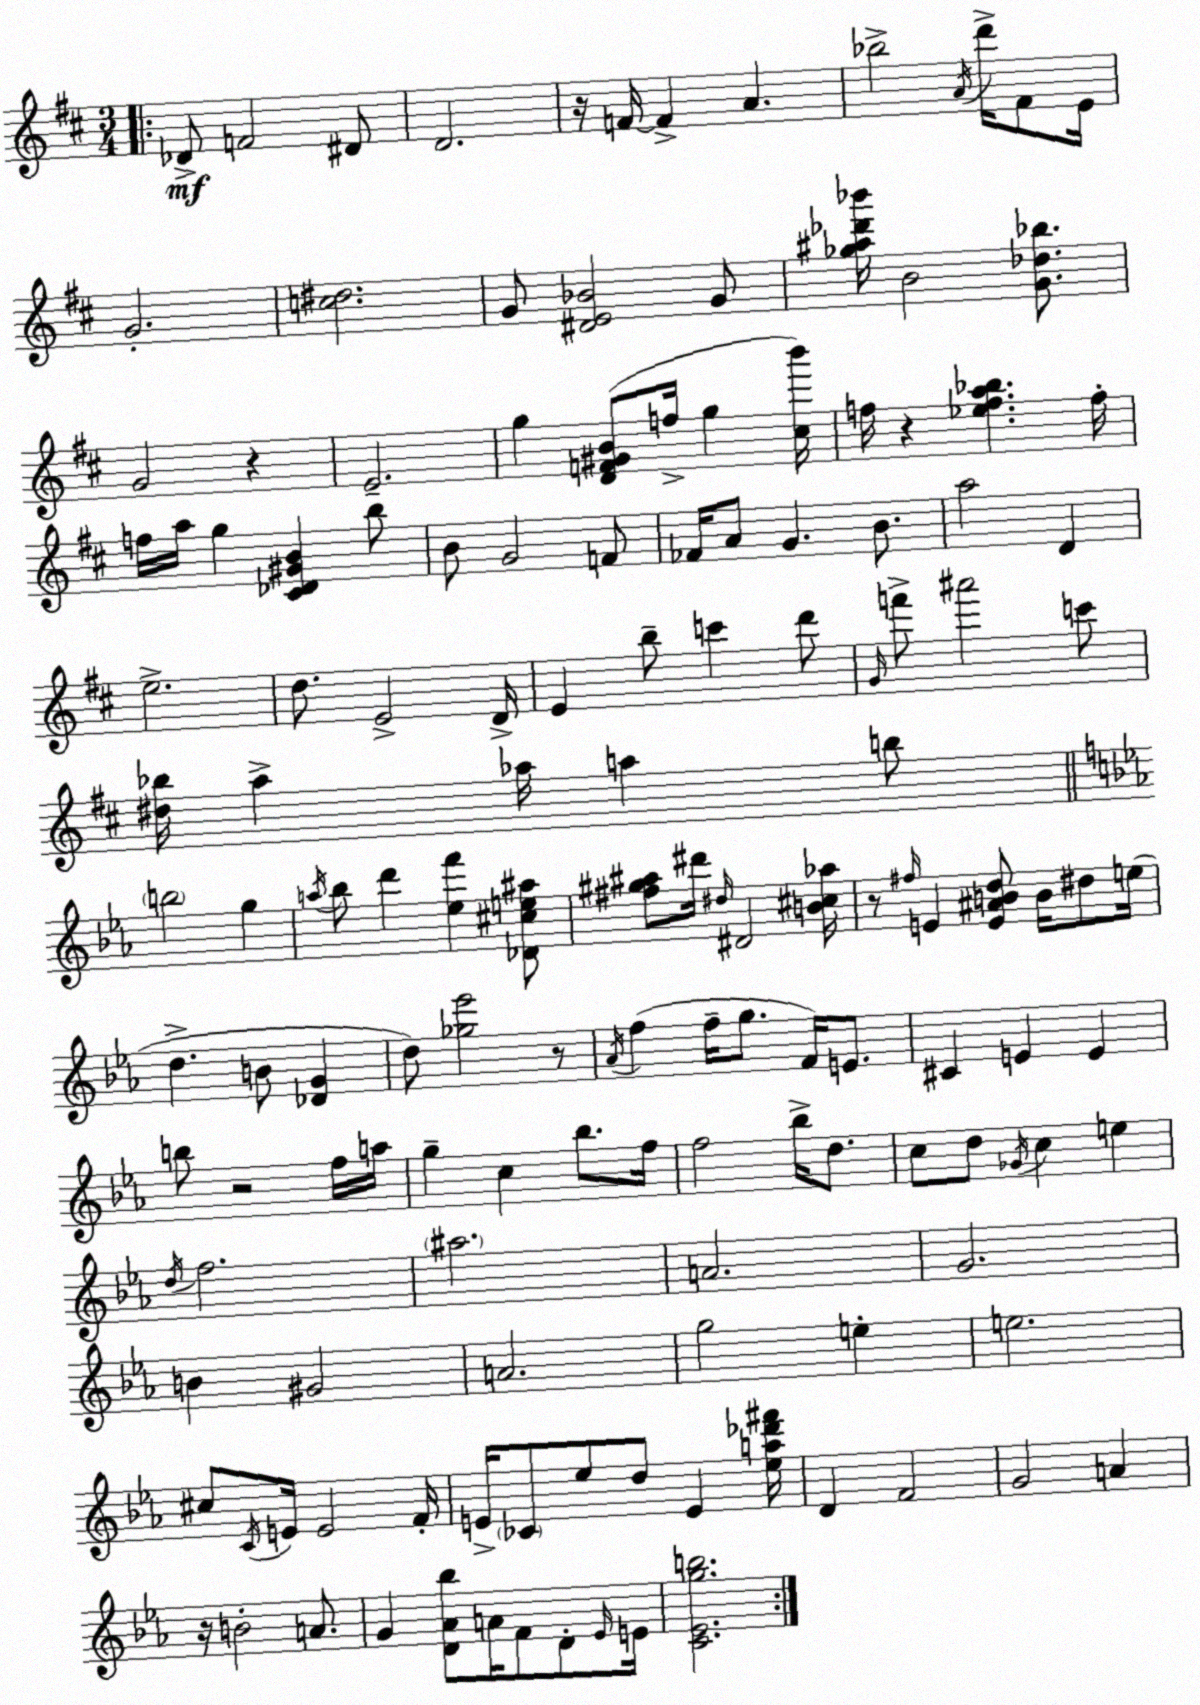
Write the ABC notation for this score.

X:1
T:
M:3/4
L:1/8
K:D
|: !mf!!accent!_D =F4 ^D | D6 | z/2 =F/2- !accent!=F2 A3 | !accent!_b4 {/A/2} !accent!d'/2 F E/2 |
.G6 | [=c^d]6 | G [^DE_B]4 G | [_g^a_d'_b']/2 =B4 [=G_d_b]3/2 |
G4 z2 | !tenuto!E6 | g2 ([D=F^GB] !accent!=f/2 =g2 [cb']/2) | =f/2 z2 [_e=fa_b]3 .=f/2 |
=f/2 a/2 g2 [C_D^GB]2 b | B G4 =F | _F/2 A G3 B3/2 | a4 D2 |
!accent!e6 | d3/2 !accent!E4 !accent!D/2 | E2 !tenuto!b =c'2 d' | {G/2} !accent!=f' ^a'4 =c' |
[^d_b]/2 !accent!a2 _a/2 =a2 =b ||
K:Eb
=b4 g2 | {/=a/2} b d'2 [ef']2 [_D^c=e^a] | [^f^g^a] ^d'/2 {^d/2} ^D4 [=B^c_a]/2 | z {^f/2} =E2 [=E^A=Bd] =B/2 ^d (=e/2 |
!accent!d3 =B [_DG]2 | d) [_ge']4 z | {/A/2} (f2 !tenuto!f/2 g3/2 F/2) =E3/2 | ^C2 =E2 =E2 |
=b z4 f/2 =a/2 | !tenuto!g2 c2 b3/2 f/2 | f4 !accent!b/2 d3/2 | c d {/_G/2} c2 =e2 |
{/d/2} f6 | ^a6 | =A6 | G6 |
=B2 ^G4 | =A6 | g4 .=e2 | =e6 |
^c {/=C/2} =E/2 =E4 .F/2 | !accent!=E/2 _C _e d =E2 [_e=a_d'^f']/2 | D2 F4 | G4 =A2 |
z/2 .=B4 =A3/2 | G2 [DAb] =A/2 F .D {E/2} =E/2 | [CEg=b]6 :|